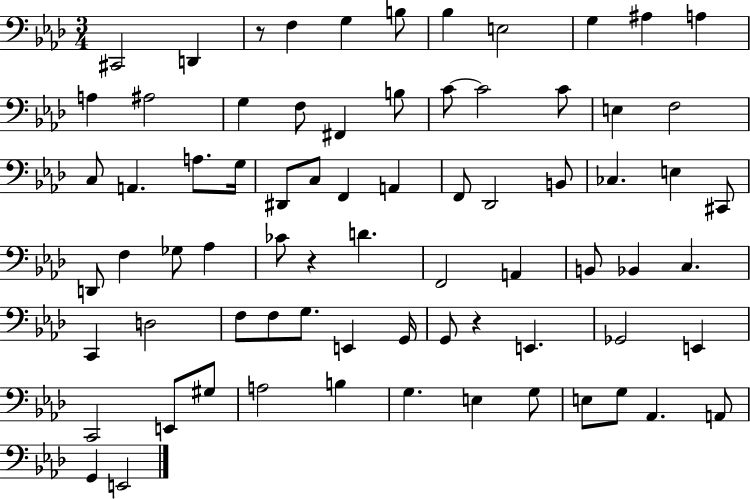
X:1
T:
M:3/4
L:1/8
K:Ab clef=bass
^C,,4 =D,,2 | z F,2 G,2 =B, | B,2 =E,4 | G,2 ^A,2 =A,2 |
=A,2 ^A,4 | G,2 F, ^F,,2 =B, | C- C4 C | =E,2 F,4 |
C, =A,,3 =A,3/2 G,/2 | ^D,, C, F,,2 =A,,2 | F,, D,,4 =B,, | _C,3 =E,2 ^C,, |
=D,, F,2 _G, A,2 | _C z2 =D3 | F,,4 =A,,2 | =B,, _B,,2 C,3 |
C,,2 =D,4 | F, F, G,3/2 =E,,2 G,,/2 | G,, z2 =E,,3 | _G,,4 =E,,2 |
C,,4 =E,, ^G, | =A,4 =B,2 | G,3 =E,2 G, | =E, G, A,,3 =A,, |
G,,2 =E,,4 |]